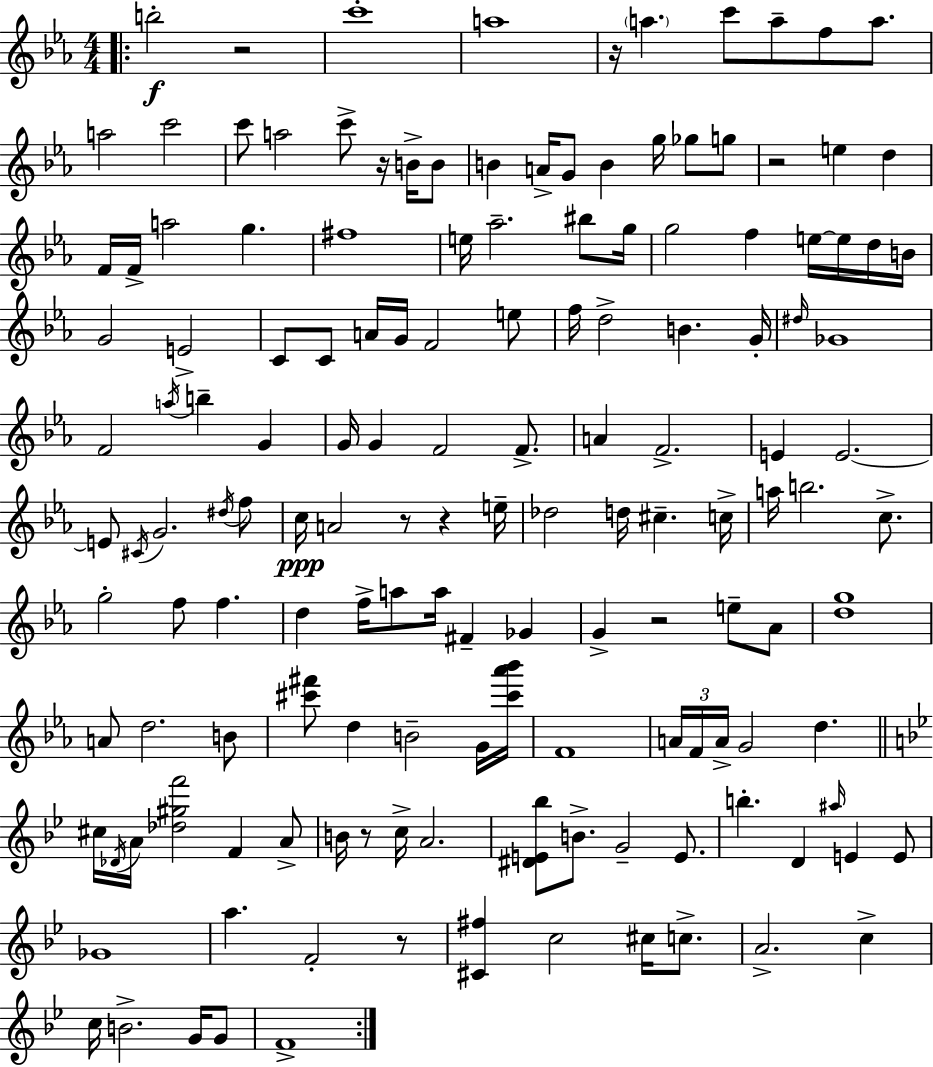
B5/h R/h C6/w A5/w R/s A5/q. C6/e A5/e F5/e A5/e. A5/h C6/h C6/e A5/h C6/e R/s B4/s B4/e B4/q A4/s G4/e B4/q G5/s Gb5/e G5/e R/h E5/q D5/q F4/s F4/s A5/h G5/q. F#5/w E5/s Ab5/h. B#5/e G5/s G5/h F5/q E5/s E5/s D5/s B4/s G4/h E4/h C4/e C4/e A4/s G4/s F4/h E5/e F5/s D5/h B4/q. G4/s {D#5/s} Gb4/w F4/h {A5/s} B5/q G4/q G4/s G4/q F4/h F4/e. A4/q F4/h. E4/q E4/h. E4/e {C#4/s} G4/h. {D#5/s} F5/e C5/s A4/h R/e R/q E5/s Db5/h D5/s C#5/q. C5/s A5/s B5/h. C5/e. G5/h F5/e F5/q. D5/q F5/s A5/e A5/s F#4/q Gb4/q G4/q R/h E5/e Ab4/e [D5,G5]/w A4/e D5/h. B4/e [C#6,F#6]/e D5/q B4/h G4/s [C#6,Ab6,Bb6]/s F4/w 3(A4/s F4/s A4/s) G4/h D5/q. C#5/s {Db4/s} A4/s [Db5,G#5,F6]/h F4/q A4/e B4/s R/e C5/s A4/h. [D#4,E4,Bb5]/e B4/e. G4/h E4/e. B5/q. D4/q {A#5/s} E4/q E4/e Gb4/w A5/q. F4/h R/e [C#4,F#5]/q C5/h C#5/s C5/e. A4/h. C5/q C5/s B4/h. G4/s G4/e F4/w